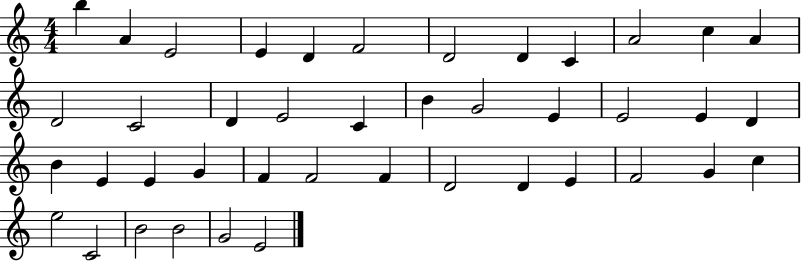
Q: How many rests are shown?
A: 0